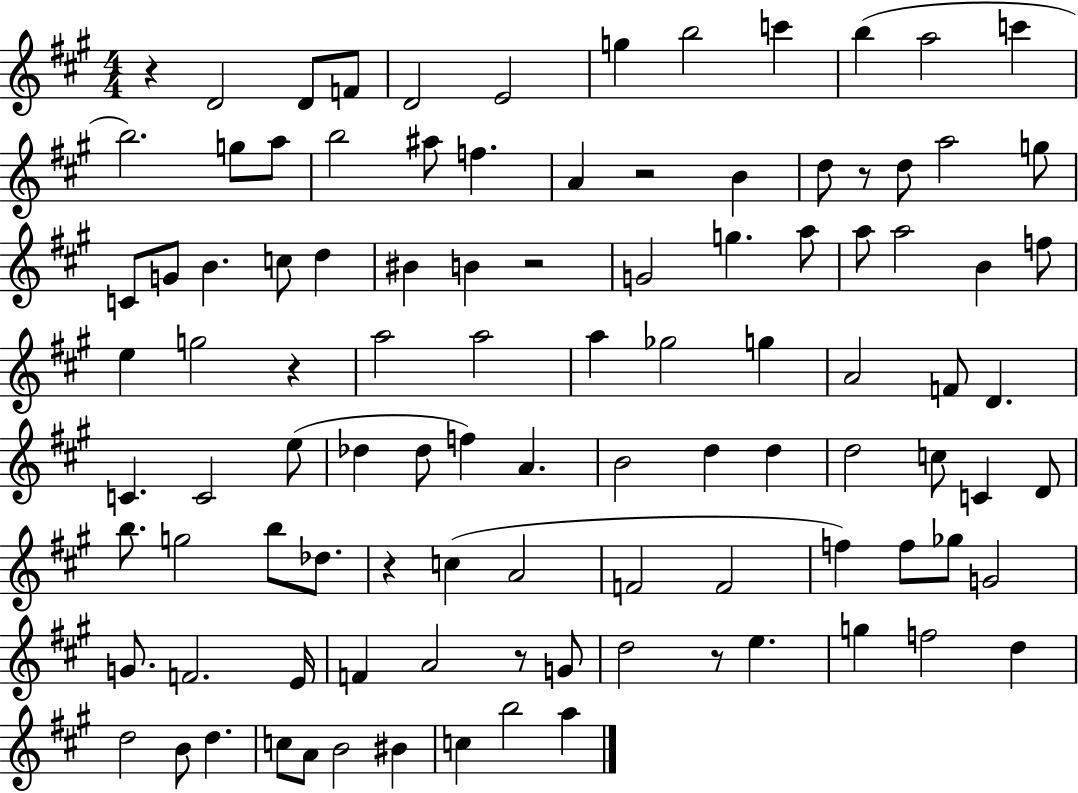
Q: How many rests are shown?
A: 8